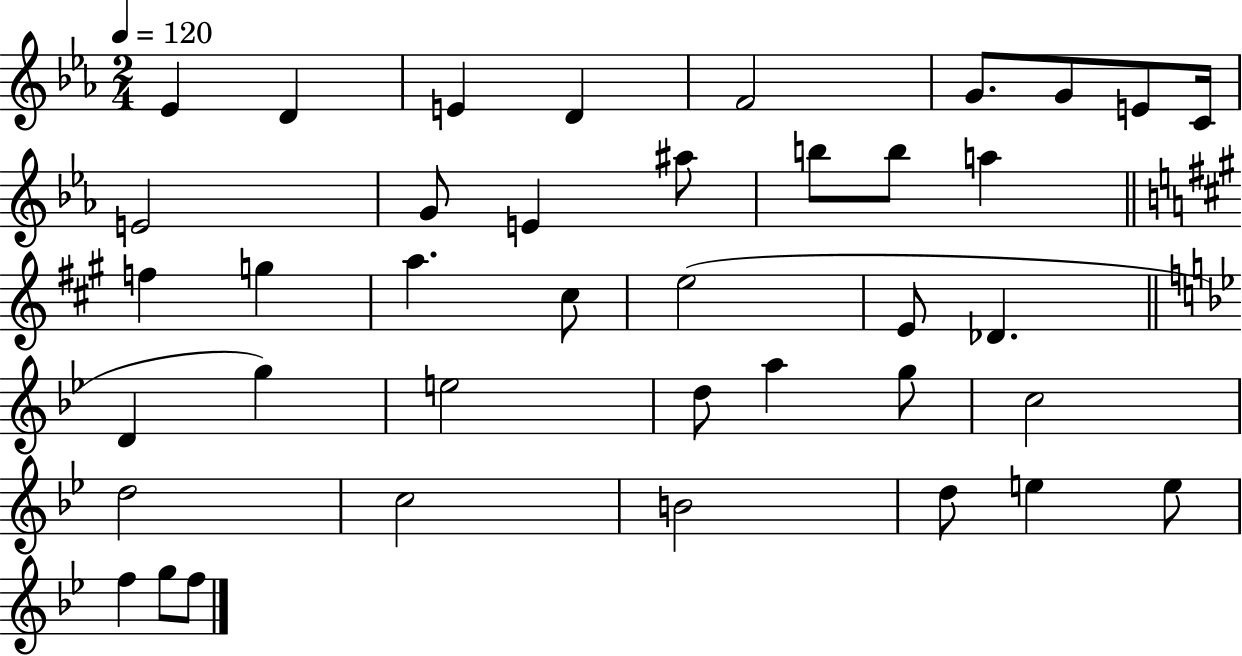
Eb4/q D4/q E4/q D4/q F4/h G4/e. G4/e E4/e C4/s E4/h G4/e E4/q A#5/e B5/e B5/e A5/q F5/q G5/q A5/q. C#5/e E5/h E4/e Db4/q. D4/q G5/q E5/h D5/e A5/q G5/e C5/h D5/h C5/h B4/h D5/e E5/q E5/e F5/q G5/e F5/e